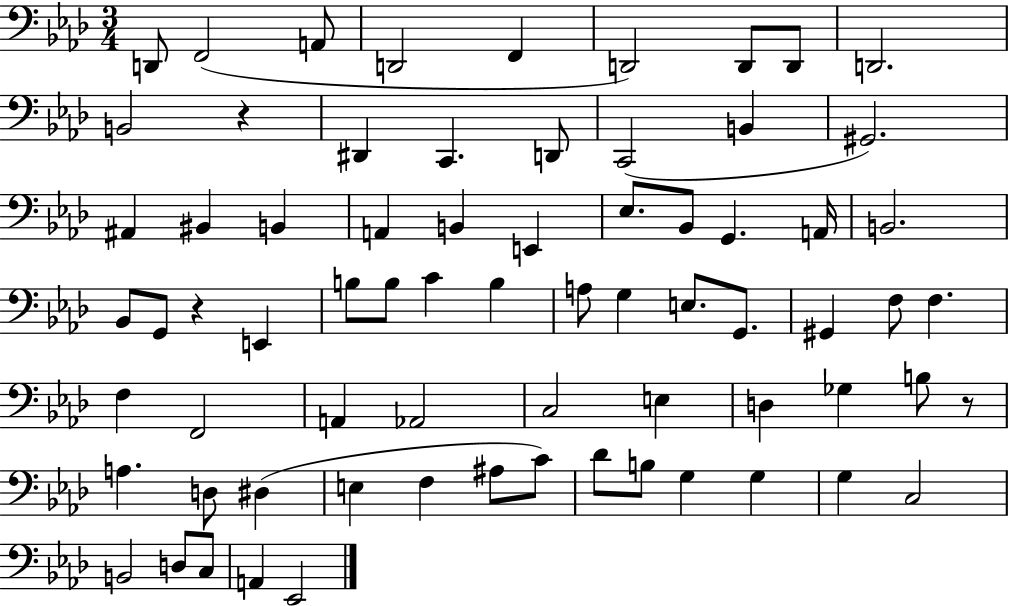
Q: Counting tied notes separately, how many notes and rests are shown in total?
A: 71